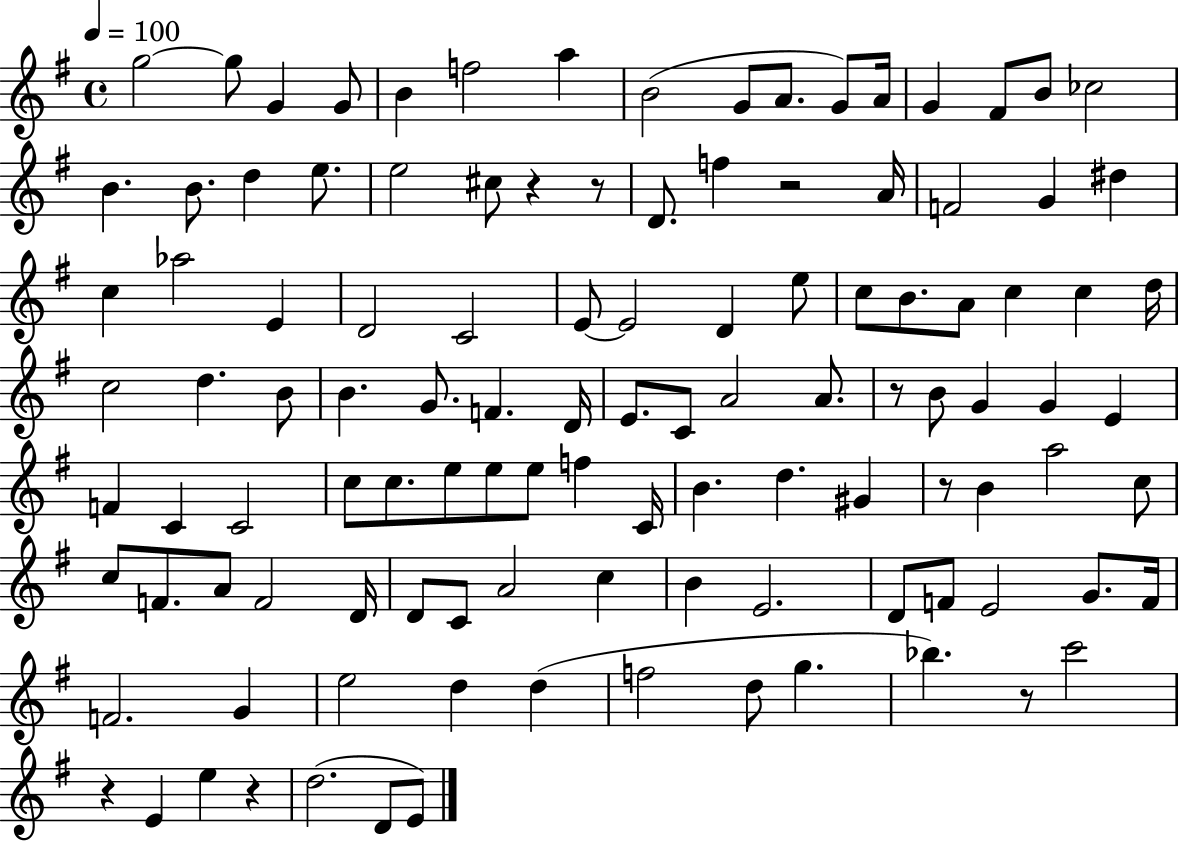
{
  \clef treble
  \time 4/4
  \defaultTimeSignature
  \key g \major
  \tempo 4 = 100
  g''2~ g''8 g'4 g'8 | b'4 f''2 a''4 | b'2( g'8 a'8. g'8) a'16 | g'4 fis'8 b'8 ces''2 | \break b'4. b'8. d''4 e''8. | e''2 cis''8 r4 r8 | d'8. f''4 r2 a'16 | f'2 g'4 dis''4 | \break c''4 aes''2 e'4 | d'2 c'2 | e'8~ e'2 d'4 e''8 | c''8 b'8. a'8 c''4 c''4 d''16 | \break c''2 d''4. b'8 | b'4. g'8. f'4. d'16 | e'8. c'8 a'2 a'8. | r8 b'8 g'4 g'4 e'4 | \break f'4 c'4 c'2 | c''8 c''8. e''8 e''8 e''8 f''4 c'16 | b'4. d''4. gis'4 | r8 b'4 a''2 c''8 | \break c''8 f'8. a'8 f'2 d'16 | d'8 c'8 a'2 c''4 | b'4 e'2. | d'8 f'8 e'2 g'8. f'16 | \break f'2. g'4 | e''2 d''4 d''4( | f''2 d''8 g''4. | bes''4.) r8 c'''2 | \break r4 e'4 e''4 r4 | d''2.( d'8 e'8) | \bar "|."
}